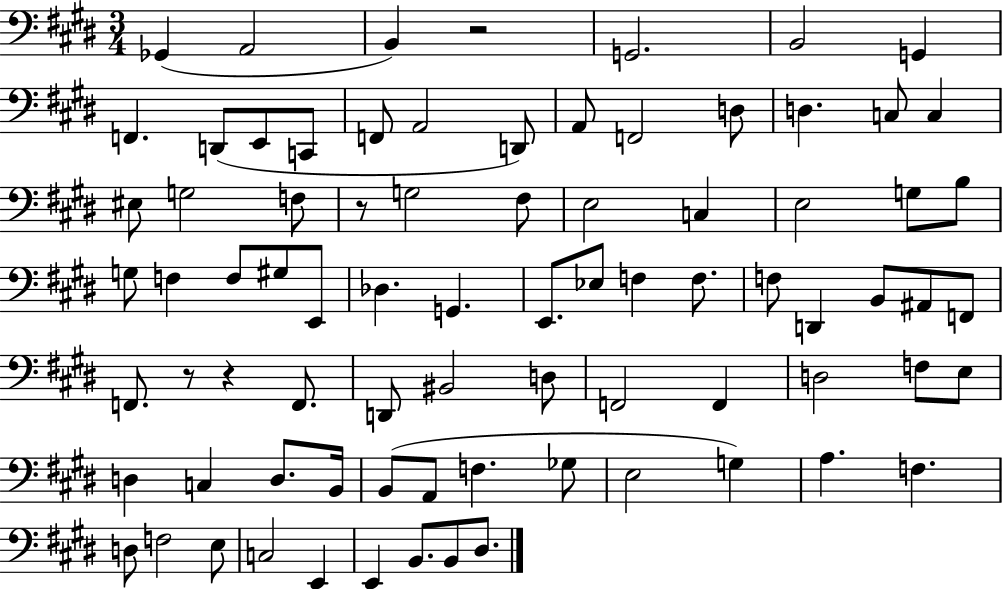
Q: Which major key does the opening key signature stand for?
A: E major